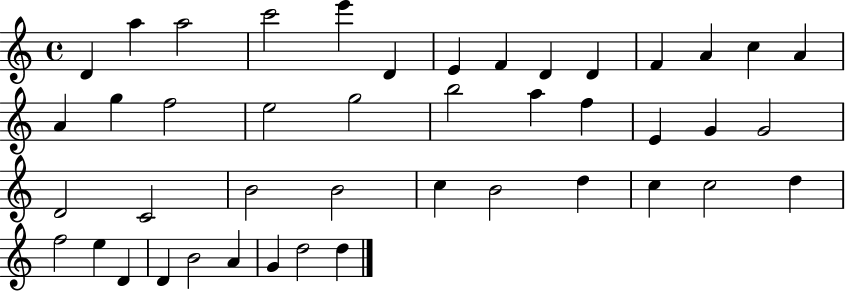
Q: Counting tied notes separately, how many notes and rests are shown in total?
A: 44